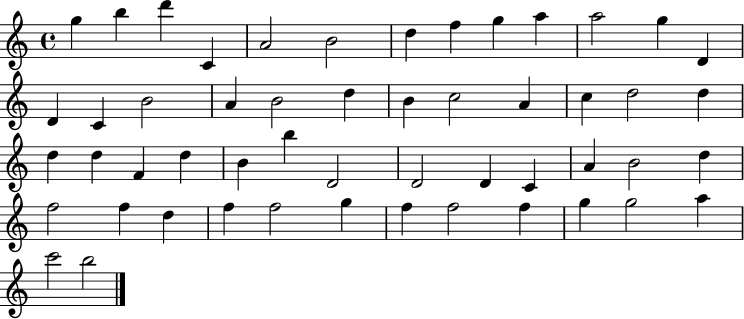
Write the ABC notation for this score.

X:1
T:
M:C
L:1/8
K:C
g2 b2 d'2 C2 | A4 B4 | d2 f2 g2 a2 | a4 g2 D2 |
D2 C2 B4 | A2 B4 d2 | B2 c4 A2 | c2 d4 d2 |
d2 d2 F2 d2 | B2 b2 D4 | D4 D2 C2 | A2 B4 d2 |
f4 f2 d2 | f2 f4 g2 | f2 f4 f2 | g2 g4 a2 |
c'4 b4 |]